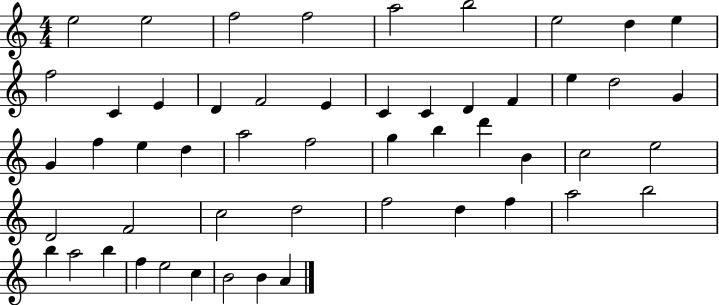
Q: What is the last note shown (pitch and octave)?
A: A4